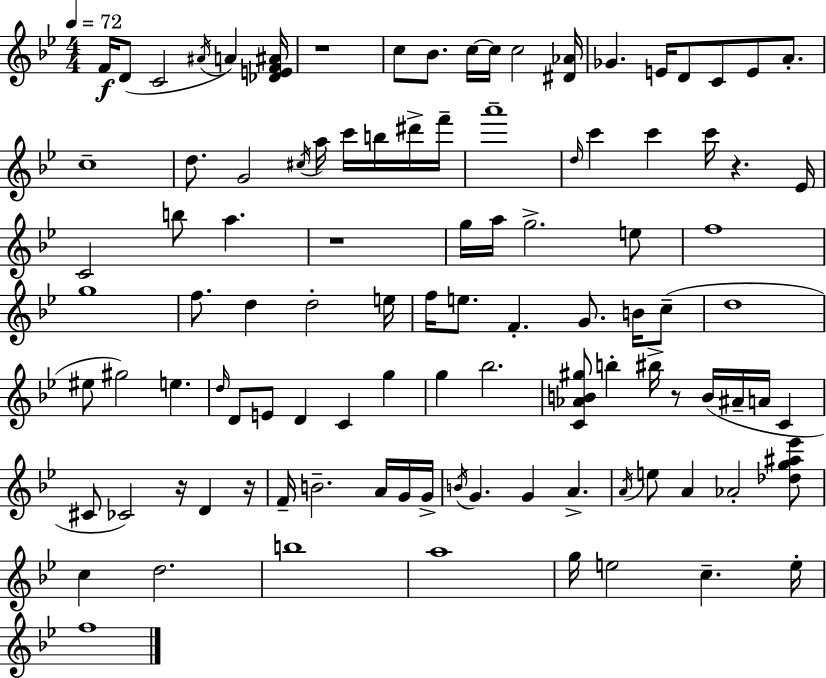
X:1
T:
M:4/4
L:1/8
Q:1/4=72
K:Gm
!f!F/2 (D C4 {/^A/2} =A2) [_D=EF^A]/2 | z8 | c B3/2 c/2- c/2 c4 [^D_A]/2 | _G3 =E/2 D C =E .A3/2 |
!tenuto!c8 | d3/2 G4 {/^c/2} a/2 =c'/2 =b/2 !accent!^d'/2 !tenuto!f'/2 | !tenuto!a'8 | {d/2} c'2 c'2 c'/2 z3 E/2 |
C4 =b a3 | z8 | g/2 a/2 !accent!g6 =e | f8 |
g8 | f3/2 d2 .d4 =e/2 | f/2 =e3/2 .F3 G3/2 =B/2 (!tenuto!c | d8 |
^e ^g4) =e3 | {d/2} D =E D2 C2 g2 | g2 b6 | [C_A=B^g] .=b2 !accent!^b/2 z (=B/2 !tenuto!^A/2 =A/2 C2 |
^C _C4) z/2 D2 z/2 | !tenuto!F/2 !tenuto!=B6 A/2 G/2 !accent!G/2 | {/=B/2} G3 G2 !accent!A3 | {/A/2} =e A2 ._A4 [_dg^a_e'] |
c2 d6 | =b8 | a8 | g/2 =e4 !tenuto!c3 .=e/2 |
f8 |]